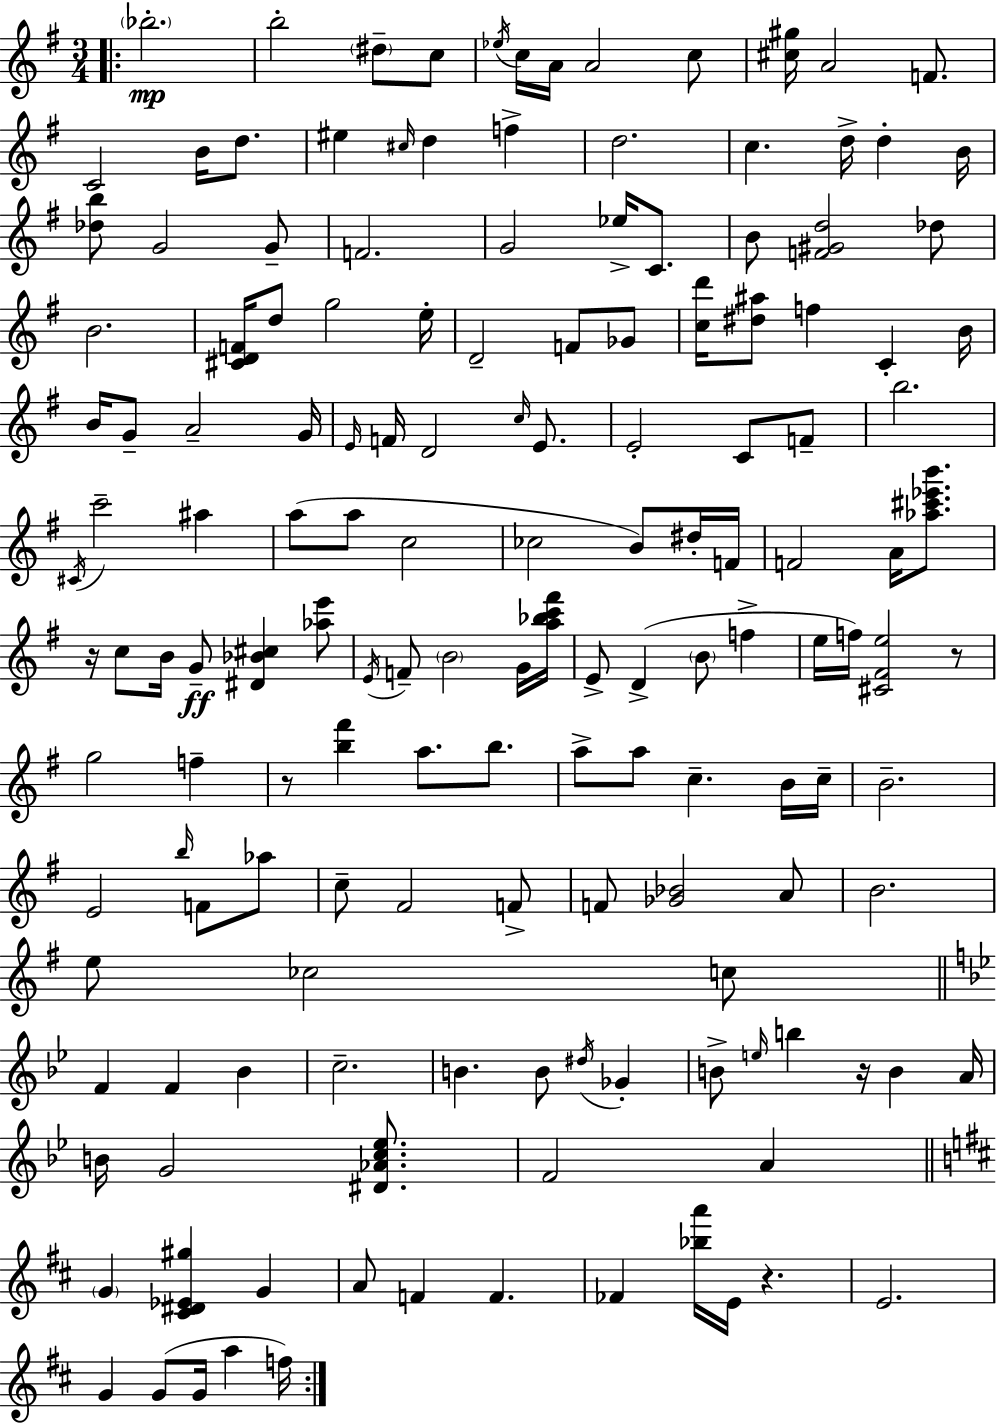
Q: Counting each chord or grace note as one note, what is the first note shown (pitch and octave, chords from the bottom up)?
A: Bb5